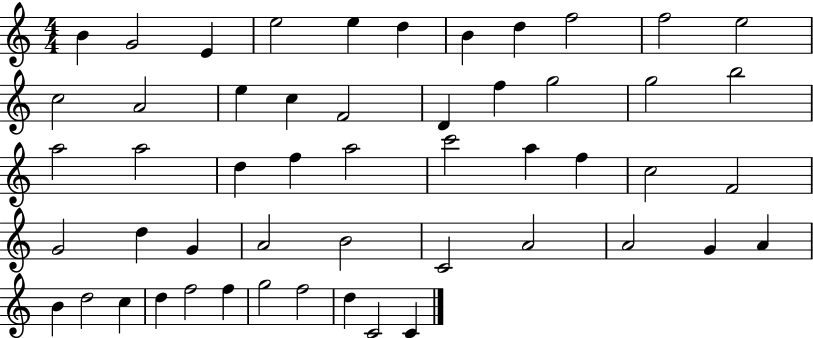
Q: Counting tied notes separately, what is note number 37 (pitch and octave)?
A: C4